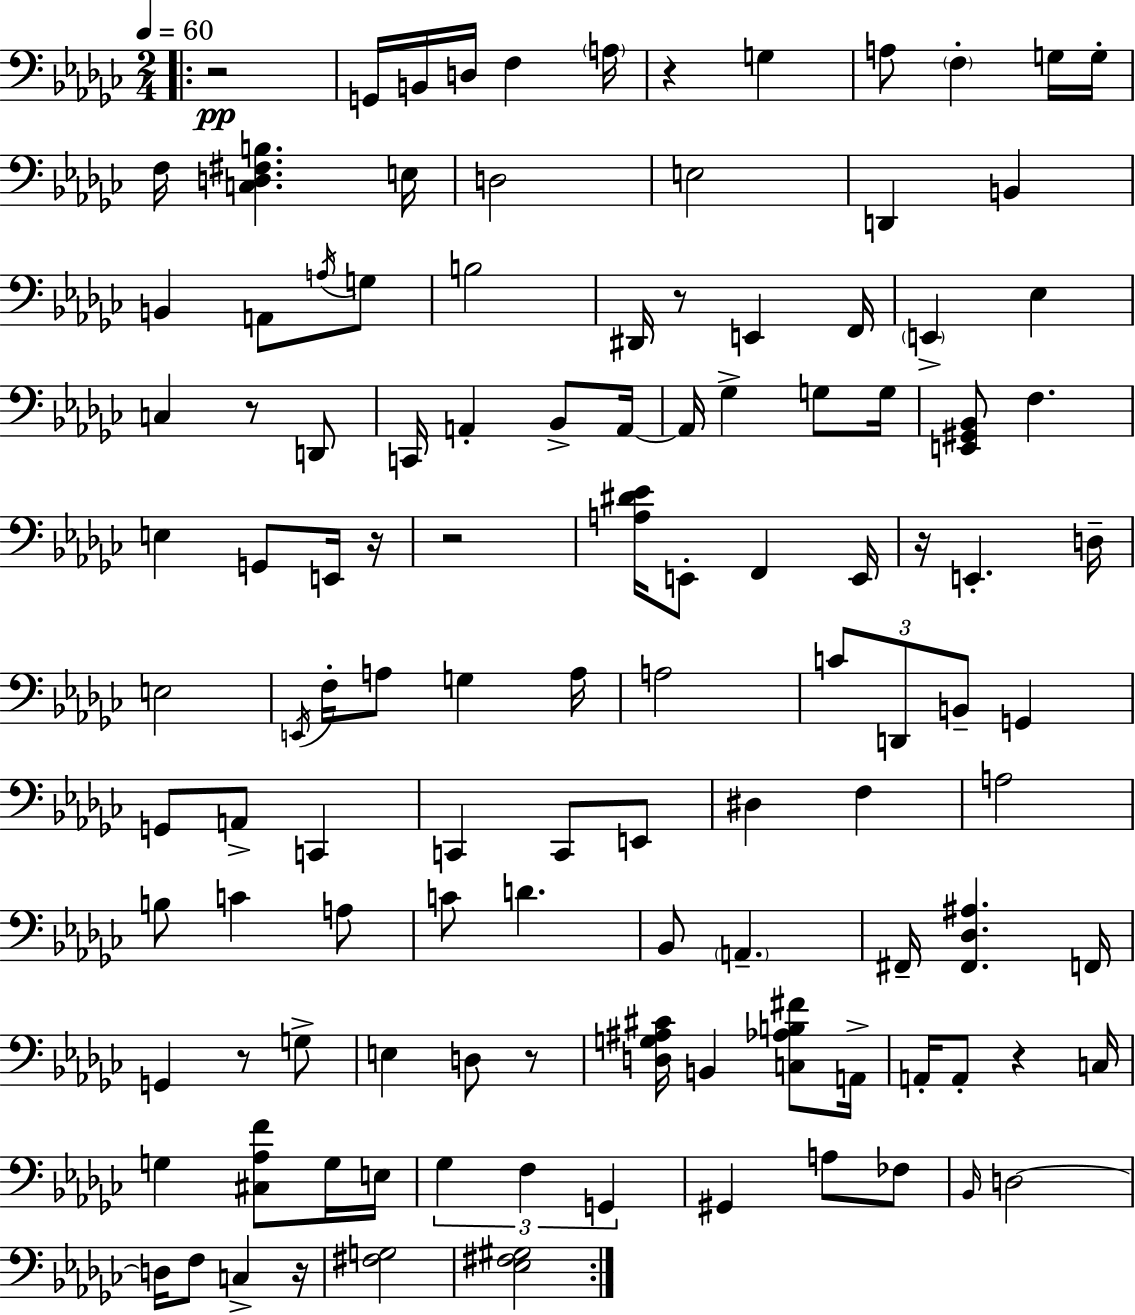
{
  \clef bass
  \numericTimeSignature
  \time 2/4
  \key ees \minor
  \tempo 4 = 60
  \repeat volta 2 { \bar ".|:" r2\pp | g,16 b,16 d16 f4 \parenthesize a16 | r4 g4 | a8 \parenthesize f4-. g16 g16-. | \break f16 <c d fis b>4. e16 | d2 | e2 | d,4 b,4 | \break b,4 a,8 \acciaccatura { a16 } g8 | b2 | dis,16 r8 e,4 f,16 | \parenthesize e,4-> ees4 | \break c4 r8 d,8 | c,16 a,4-. bes,8-> a,16~ | a,16 ges4-> g8 g16 | <e, gis, bes,>8 f4. | \break e4 g,8 e,16 r16 | r2 | <a dis' ees'>16 e,8-. f,4 e,16 | r16 e,4.-. d16-- | \break e2 | \acciaccatura { e,16 } f16-. a8 g4 a16 | a2 | \tuplet 3/2 { c'8 d,8 b,8-- } g,4 | \break g,8 a,8-> c,4 | c,4 c,8 e,8 | dis4 f4 | a2 | \break b8 c'4 a8 | c'8 d'4. | bes,8 \parenthesize a,4.-- | fis,16-- <fis, des ais>4. f,16 | \break g,4 r8 g8-> | e4 d8 r8 | <d g ais cis'>16 b,4 <c aes b fis'>8 a,16-> | a,16-. a,8-. r4 c16 | \break g4 <cis aes f'>8 g16 e16 | \tuplet 3/2 { ges4 f4 g,4 } | gis,4 a8 fes8 | \grace { bes,16 } d2~ | \break d16 f8 c4-> r16 | <fis g>2 | <ees fis gis>2 | }
}